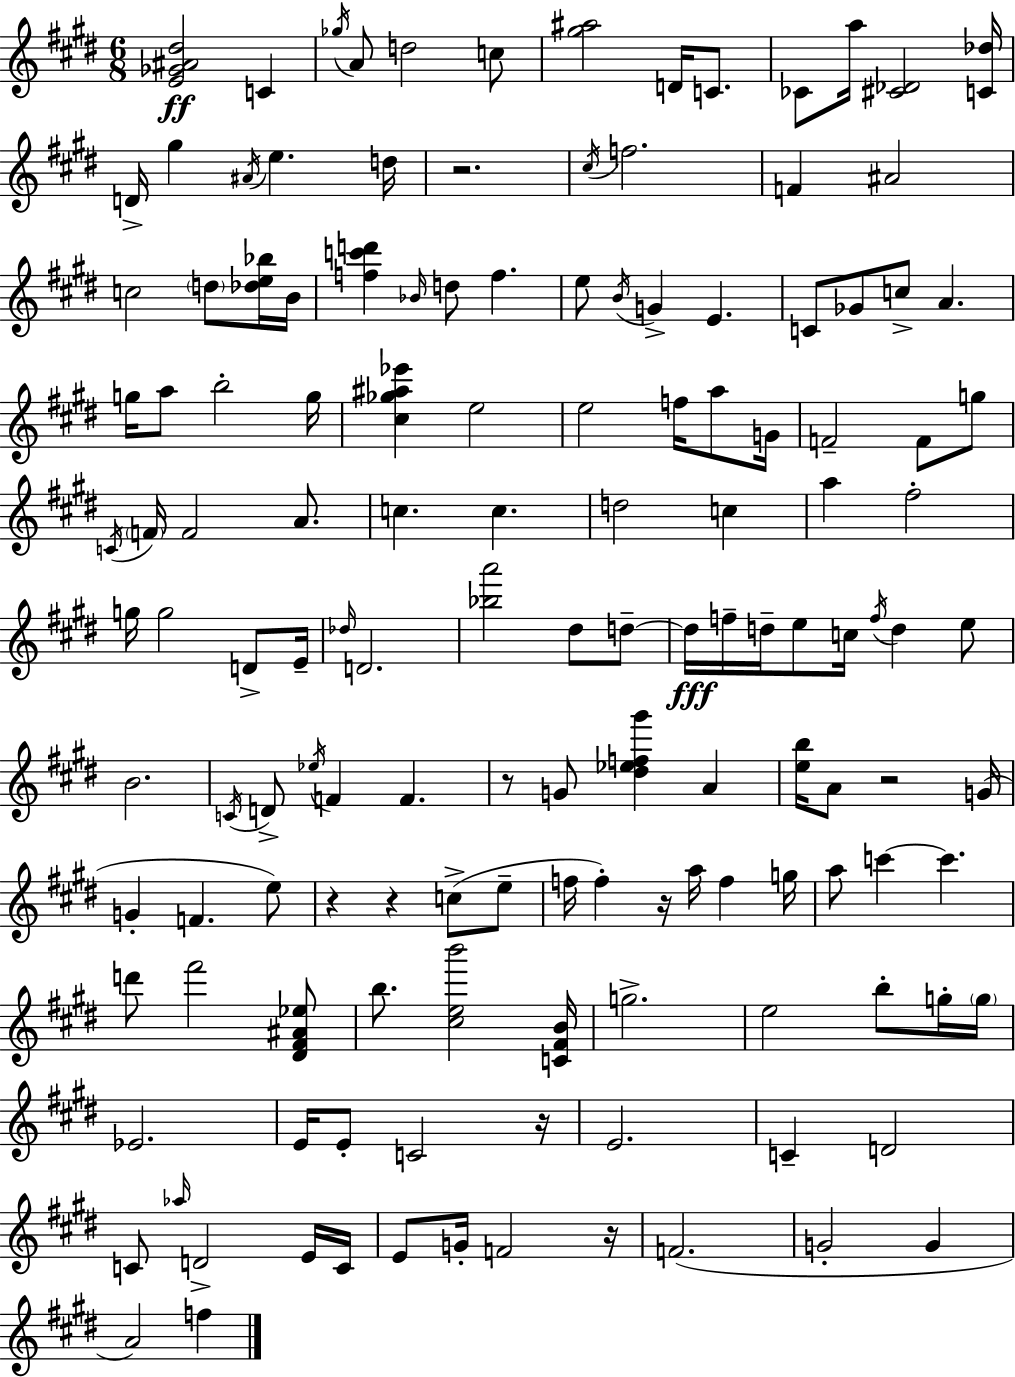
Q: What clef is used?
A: treble